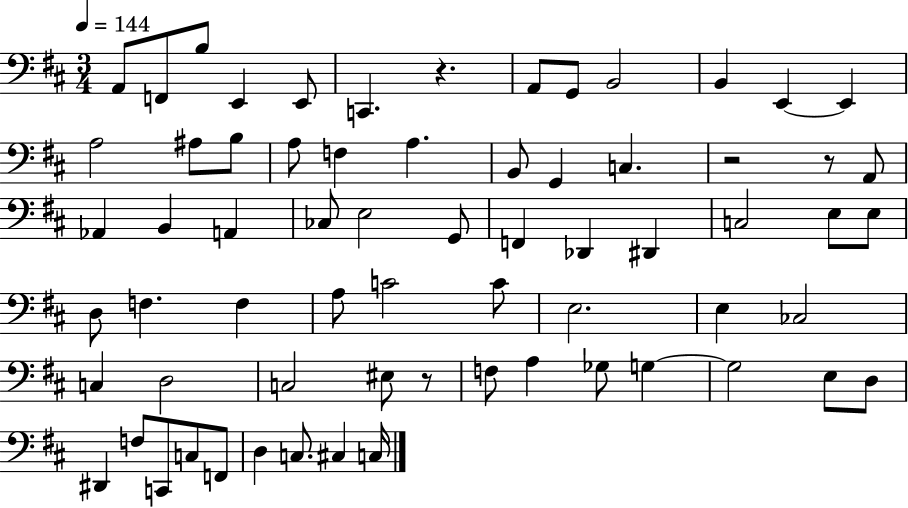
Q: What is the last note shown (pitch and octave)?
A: C3